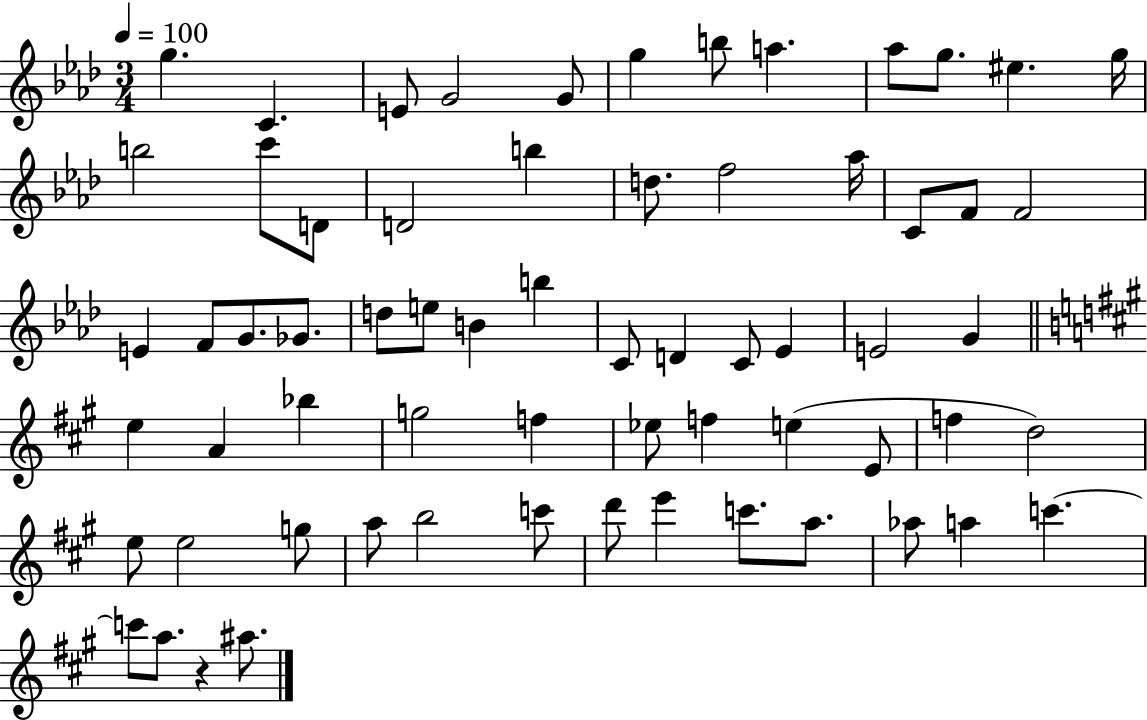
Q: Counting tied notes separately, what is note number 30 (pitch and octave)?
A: B4